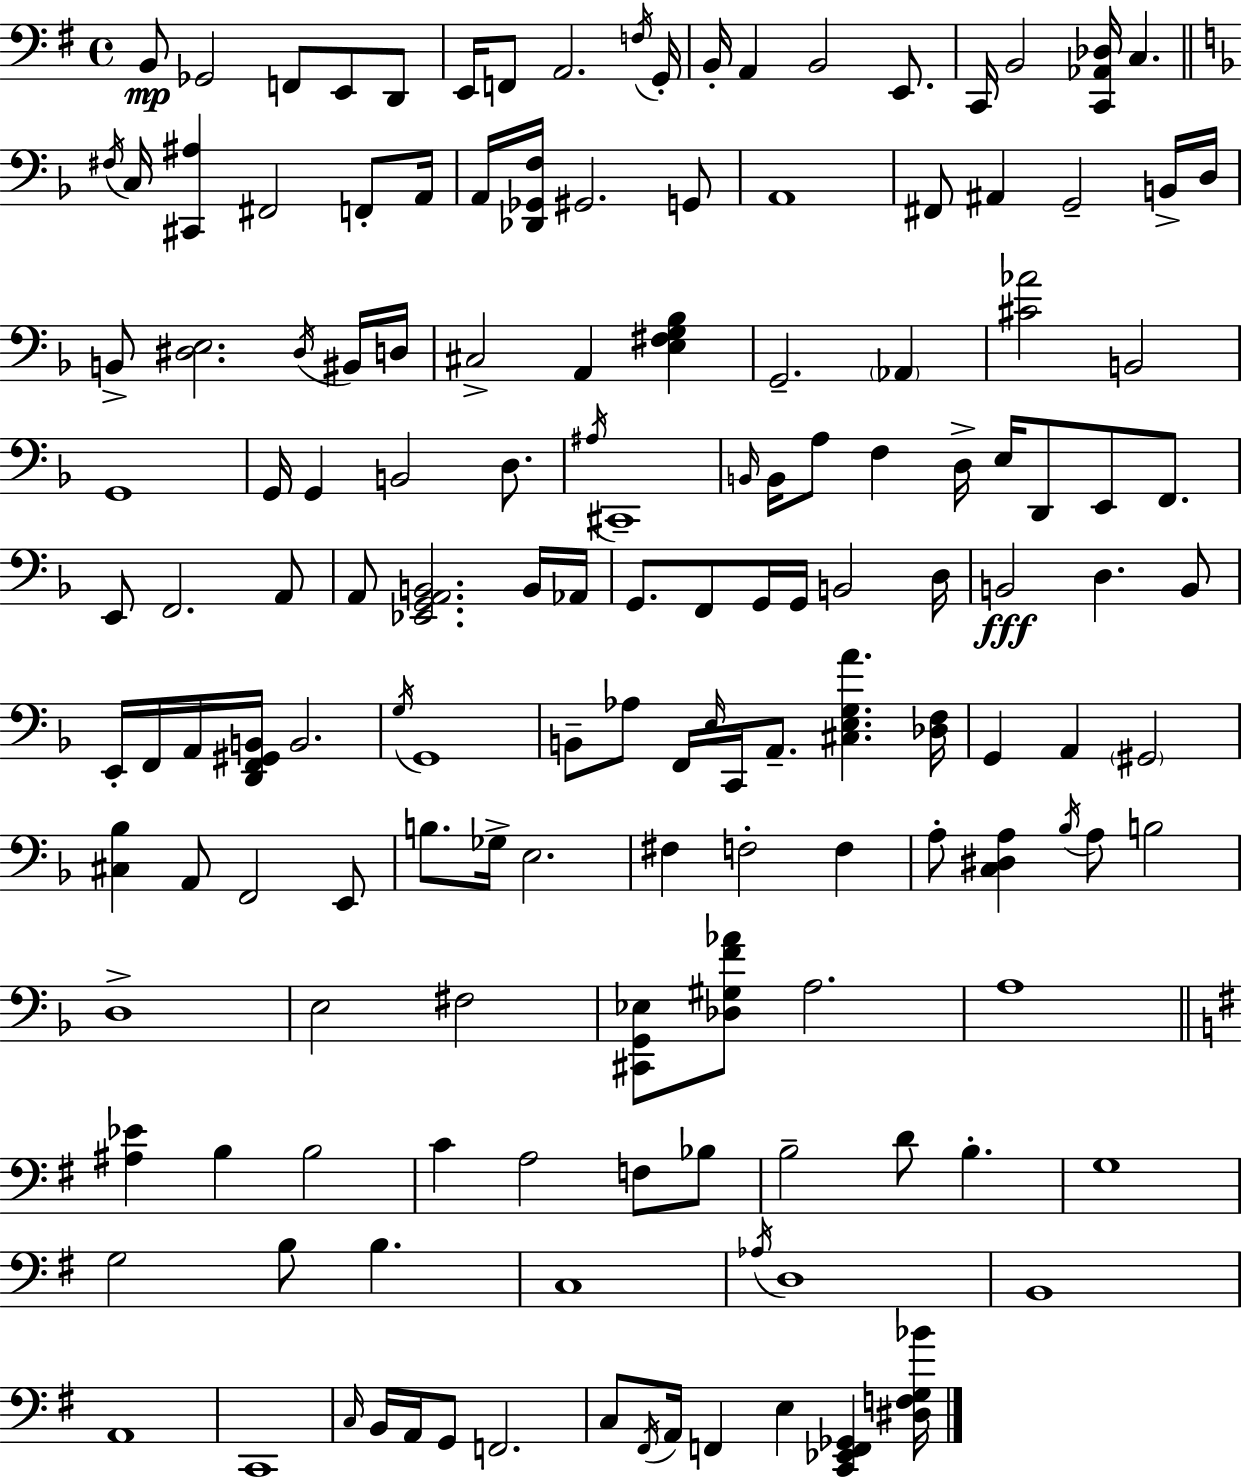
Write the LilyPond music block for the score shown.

{
  \clef bass
  \time 4/4
  \defaultTimeSignature
  \key g \major
  b,8\mp ges,2 f,8 e,8 d,8 | e,16 f,8 a,2. \acciaccatura { f16 } g,16-. | b,16-. a,4 b,2 e,8. | c,16 b,2 <c, aes, des>16 c4. | \break \bar "||" \break \key f \major \acciaccatura { fis16 } c16 <cis, ais>4 fis,2 f,8-. a,16 | a,16 <des, ges, f>16 gis,2. g,8 | a,1 | fis,8 ais,4 g,2-- b,16-> d16 | \break b,8-> <dis e>2. \acciaccatura { dis16 } bis,16 d16 | cis2-> a,4 <e fis g bes>4 | g,2.-- \parenthesize aes,4 | <cis' aes'>2 b,2 | \break g,1 | g,16 g,4 b,2 d8. | \acciaccatura { ais16 } cis,1-- | \grace { b,16 } b,16 a8 f4 d16-> e16 d,8 e,8 f,8. | \break e,8 f,2. a,8 | a,8 <ees, g, a, b,>2. b,16 aes,16 | g,8. f,8 g,16 g,16 b,2 d16 | b,2\fff d4. b,8 | \break e,16-. f,16 a,16 <d, f, gis, b,>16 b,2. | \acciaccatura { g16 } g,1 | b,8-- aes8 f,16 \grace { e16 } c,16 a,8.-- <cis e g a'>4. <des f>16 | g,4 a,4 \parenthesize gis,2 | \break <cis bes>4 a,8 f,2 e,8 | b8. ges16-> e2. | fis4 f2-. f4 | a8-. <c dis a>4 \acciaccatura { bes16 } a8 b2 | \break d1-> | e2 fis2 | <cis, g, ees>8 <des gis f' aes'>8 a2. | a1 | \break \bar "||" \break \key g \major <ais ees'>4 b4 b2 | c'4 a2 f8 bes8 | b2-- d'8 b4.-. | g1 | \break g2 b8 b4. | c1 | \acciaccatura { aes16 } d1 | b,1 | \break a,1 | c,1 | \grace { c16 } b,16 a,16 g,8 f,2. | c8 \acciaccatura { fis,16 } a,16 f,4 e4 <c, ees, f, ges,>4 <dis f g bes'>16 | \break \bar "|."
}